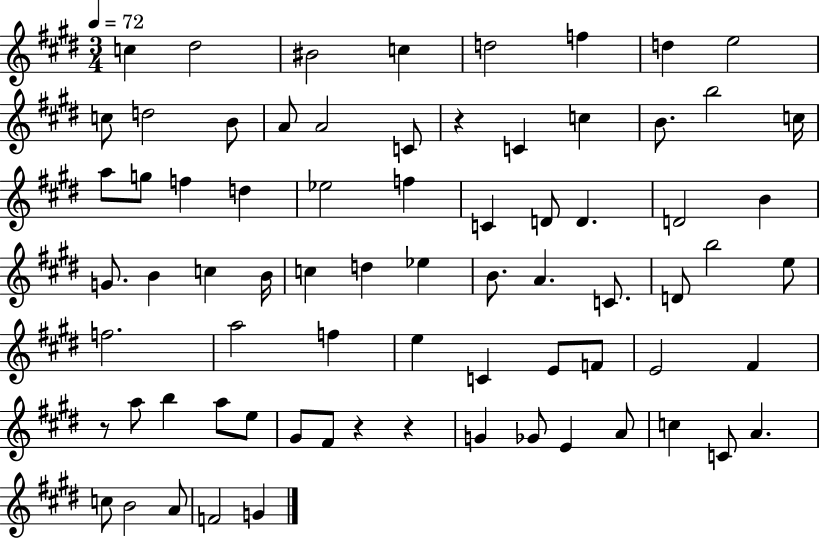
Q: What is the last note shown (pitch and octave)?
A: G4